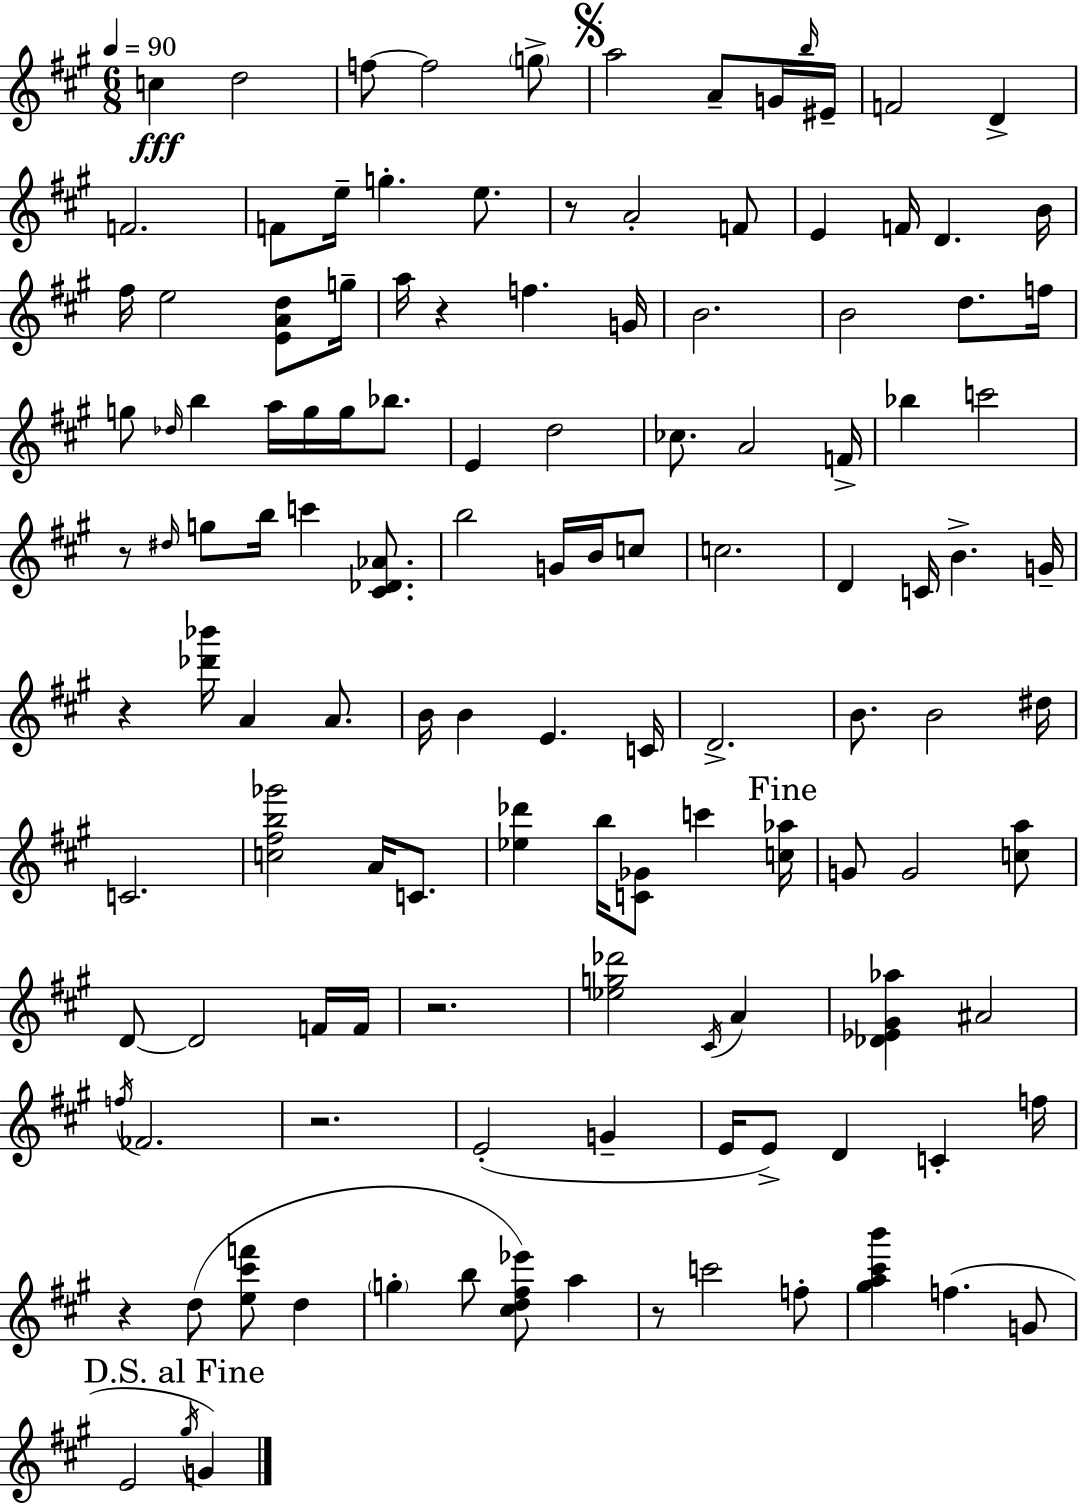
{
  \clef treble
  \numericTimeSignature
  \time 6/8
  \key a \major
  \tempo 4 = 90
  c''4\fff d''2 | f''8~ f''2 \parenthesize g''8-> | \mark \markup { \musicglyph "scripts.segno" } a''2 a'8-- g'16 \grace { b''16 } eis'16-- | f'2 d'4-> | \break f'2. | f'8 e''16-- g''4.-. e''8. | r8 a'2-. f'8 | e'4 f'16 d'4. b'16 | \break fis''16 e''2 <e' a' d''>8 g''16-- | a''16 r4 f''4. g'16 | b'2. | b'2 d''8. f''16 | \break g''8 \grace { des''16 } b''4 a''16 g''16 g''16 bes''8. | e'4 d''2 | ces''8. a'2 f'16-> | bes''4 c'''2 | \break r8 \grace { dis''16 } g''8 b''16 c'''4 <cis' des' aes'>8. | b''2 g'16 b'16 c''8 | c''2. | d'4 c'16 b'4.-> g'16-- | \break r4 <des''' bes'''>16 a'4 a'8. | b'16 b'4 e'4. c'16 | d'2.-> | b'8. b'2 dis''16 | \break c'2. | <c'' fis'' b'' ges'''>2 a'16 c'8. | <ees'' des'''>4 b''16 <c' ges'>8 c'''4 <c'' aes''>16 | \once \override Score.RehearsalMark.break-visibility = #begin-of-line-invisible \once \override Score.RehearsalMark.self-alignment-X = #RIGHT \mark "Fine" g'8 g'2 <c'' a''>8 | \break d'8~ d'2 f'16 f'16 | r2. | <ees'' g'' des'''>2 \acciaccatura { cis'16 } a'4 | <des' ees' gis' aes''>4 ais'2 | \break \acciaccatura { f''16 } fes'2. | r2. | e'2-.( g'4-- | e'16 e'8->) d'4 c'4-. f''16 | \break r4 d''8( <e'' cis''' f'''>8 d''4 | \parenthesize g''4-. b''8 <cis'' d'' fis'' ees'''>8) a''4 | r8 c'''2 f''8-. | <gis'' a'' cis''' b'''>4 f''4.( g'8 | \break e'2 \acciaccatura { gis''16 } g'4) | \once \override Score.RehearsalMark.break-visibility = #begin-of-line-invisible \once \override Score.RehearsalMark.self-alignment-X = #RIGHT \mark "D.S. al Fine" \bar "|."
}